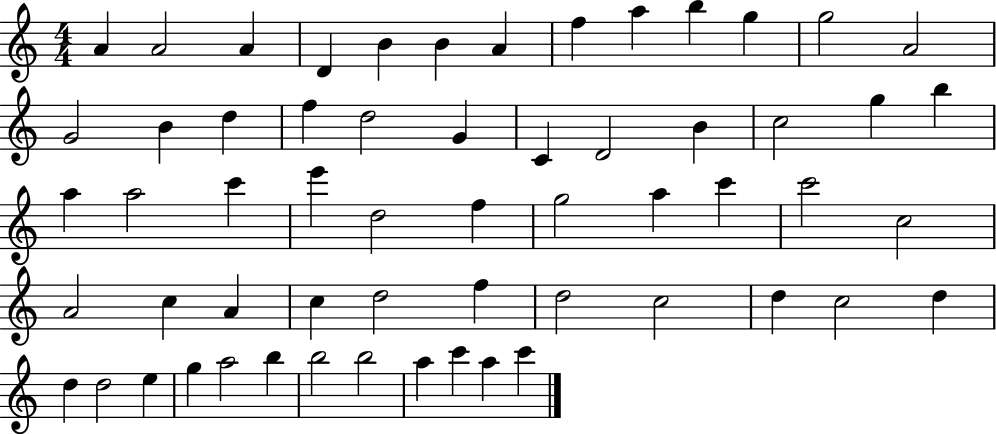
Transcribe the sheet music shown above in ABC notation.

X:1
T:
M:4/4
L:1/8
K:C
A2 A4 A2 | D2 B2 B2 A2 | f2 a2 b2 g2 | g4 A4 |
G4 B2 d2 | f2 d4 G2 | C2 D4 B2 | c4 g2 b2 |
a2 a4 c'2 | e'2 d4 f2 | g4 a2 c'2 | c'4 c4 |
A4 c2 A2 | c2 d4 f2 | d4 c4 | d2 c4 d2 |
d2 d4 e2 | g2 a4 b2 | b4 b4 | a2 c'2 a2 c'2 |]